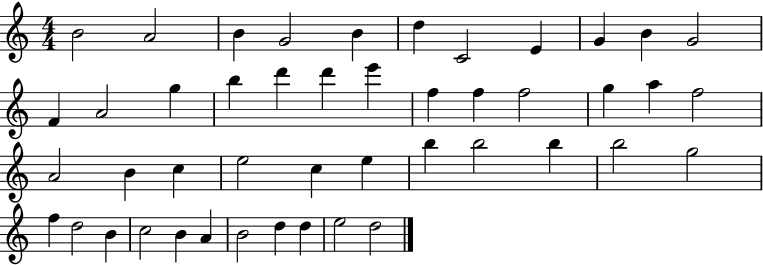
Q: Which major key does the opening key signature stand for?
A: C major